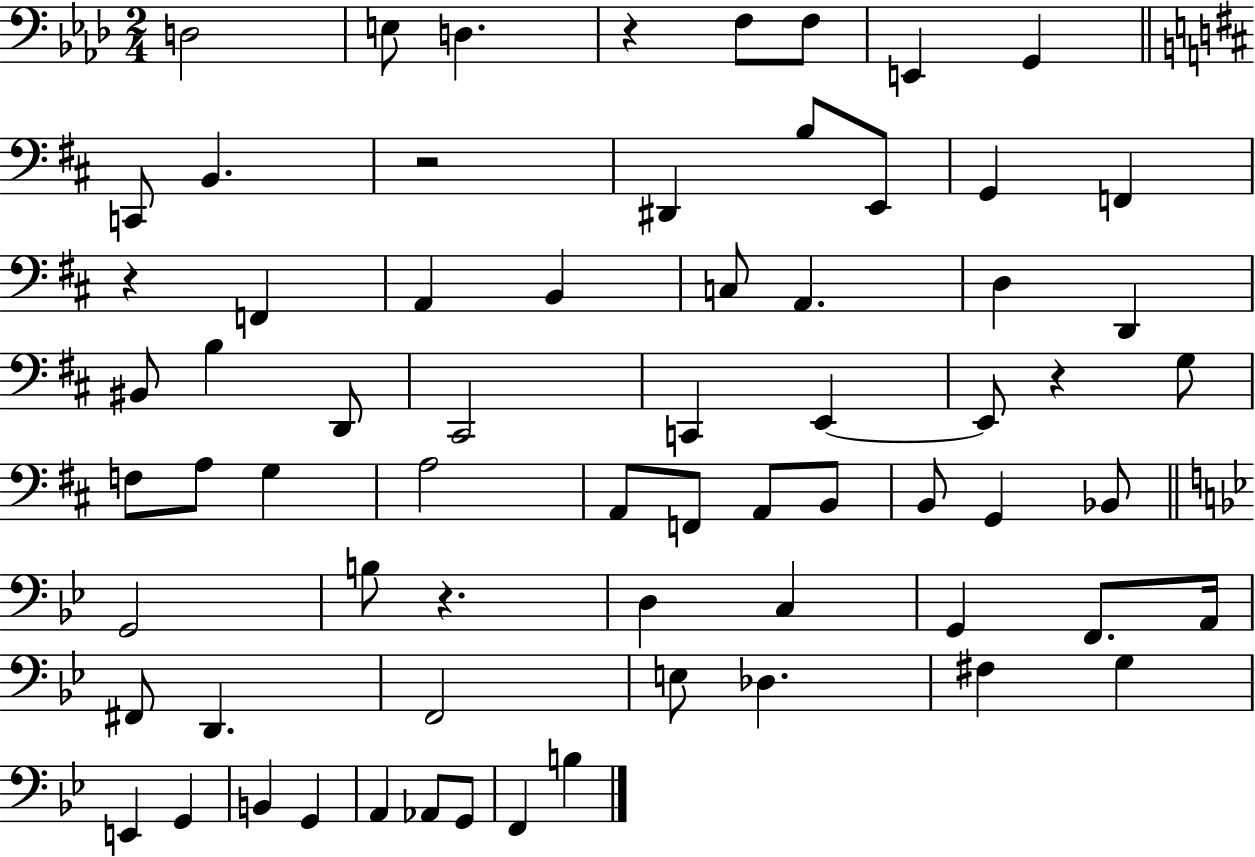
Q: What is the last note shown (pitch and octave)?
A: B3